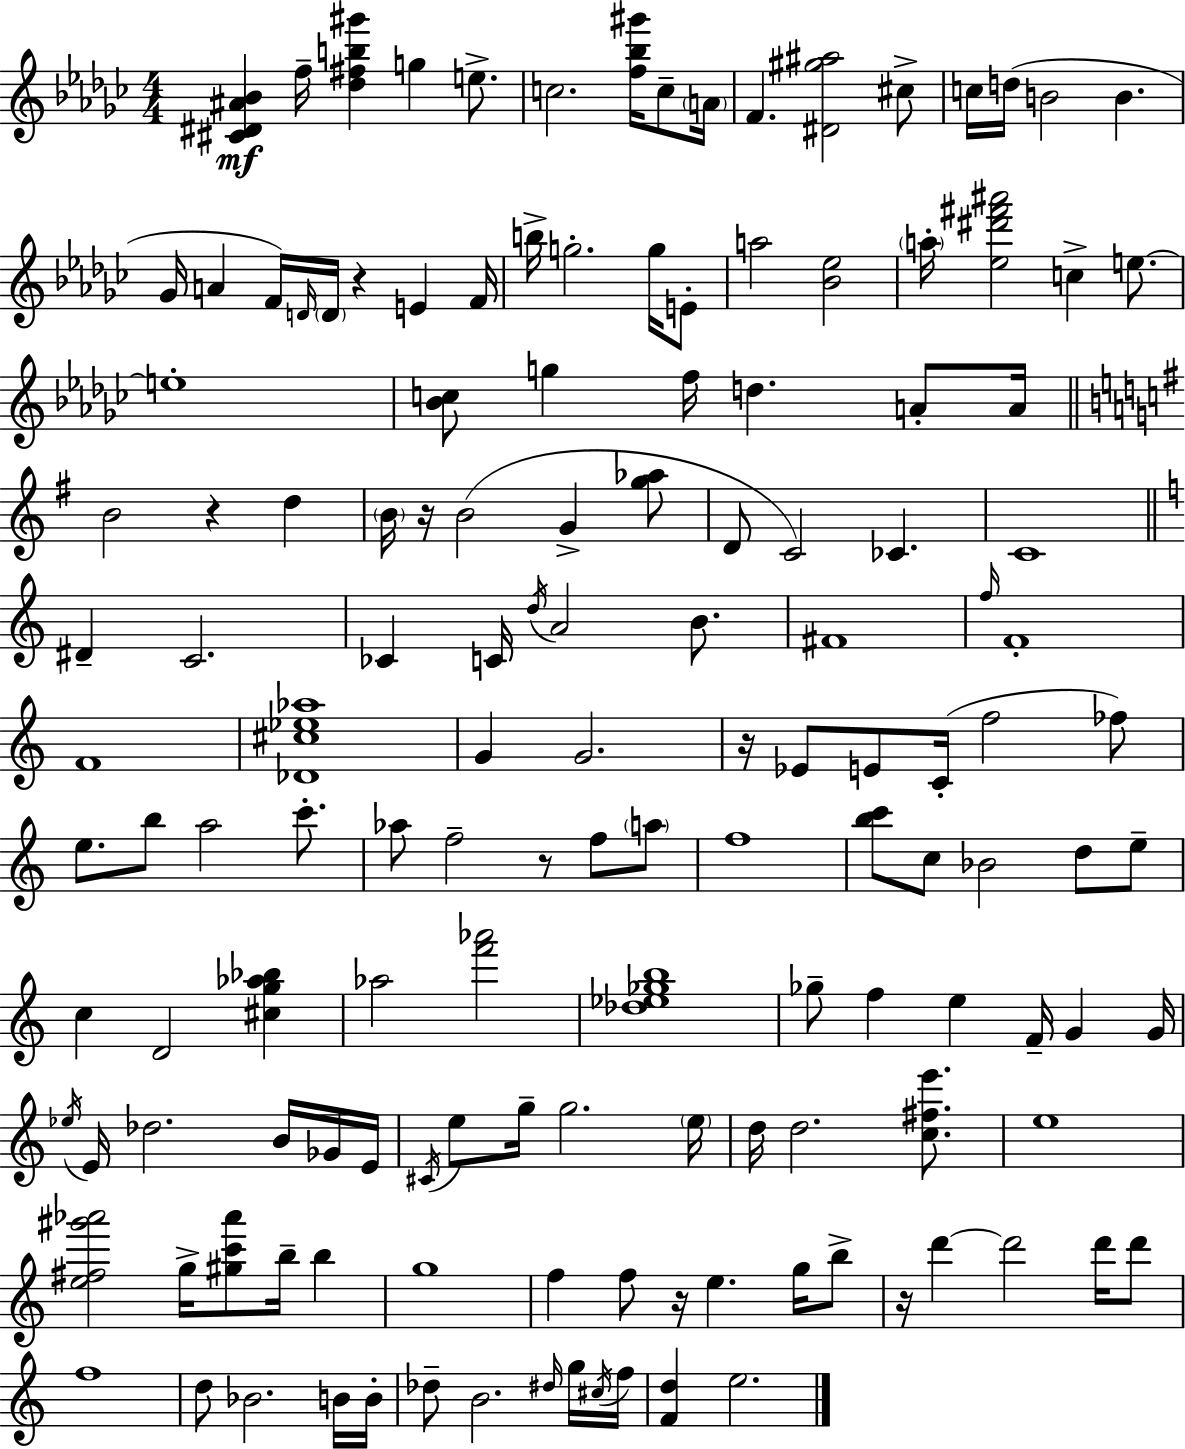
[C#4,D#4,A#4,Bb4]/q F5/s [Db5,F#5,B5,G#6]/q G5/q E5/e. C5/h. [F5,Bb5,G#6]/s C5/e A4/s F4/q. [D#4,G#5,A#5]/h C#5/e C5/s D5/s B4/h B4/q. Gb4/s A4/q F4/s {D4/s} D4/s R/q E4/q F4/s B5/s G5/h. G5/s E4/e A5/h [Bb4,Eb5]/h A5/s [Eb5,D#6,F#6,A#6]/h C5/q E5/e. E5/w [Bb4,C5]/e G5/q F5/s D5/q. A4/e A4/s B4/h R/q D5/q B4/s R/s B4/h G4/q [G5,Ab5]/e D4/e C4/h Cb4/q. C4/w D#4/q C4/h. Cb4/q C4/s {D5/s} A4/h B4/e. F#4/w {F5/s} F4/w F4/w [Db4,C#5,Eb5,Ab5]/w G4/q G4/h. R/s Eb4/e E4/e C4/s F5/h Fb5/e E5/e. B5/e A5/h C6/e. Ab5/e F5/h R/e F5/e A5/e F5/w [B5,C6]/e C5/e Bb4/h D5/e E5/e C5/q D4/h [C#5,G5,Ab5,Bb5]/q Ab5/h [F6,Ab6]/h [Db5,Eb5,Gb5,B5]/w Gb5/e F5/q E5/q F4/s G4/q G4/s {Eb5/s} E4/s Db5/h. B4/s Gb4/s E4/s {C#4/s} E5/e G5/s G5/h. E5/s D5/s D5/h. [C5,F#5,E6]/e. E5/w [E5,F#5,G#6,Ab6]/h G5/s [G#5,C6,Ab6]/e B5/s B5/q G5/w F5/q F5/e R/s E5/q. G5/s B5/e R/s D6/q D6/h D6/s D6/e F5/w D5/e Bb4/h. B4/s B4/s Db5/e B4/h. {D#5/s} G5/s {C#5/s} F5/s [F4,D5]/q E5/h.